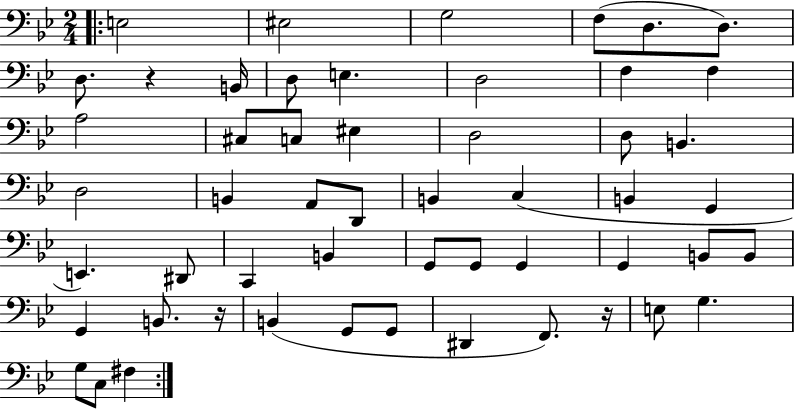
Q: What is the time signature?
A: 2/4